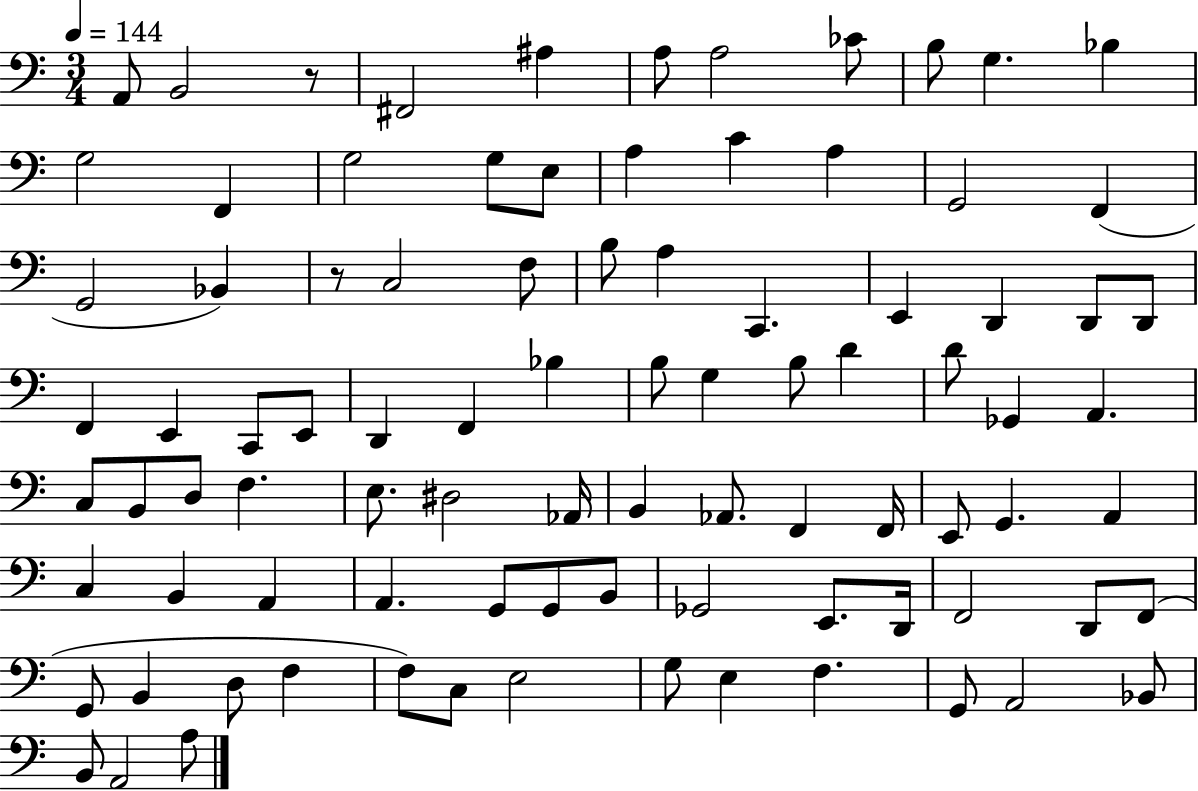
{
  \clef bass
  \numericTimeSignature
  \time 3/4
  \key c \major
  \tempo 4 = 144
  a,8 b,2 r8 | fis,2 ais4 | a8 a2 ces'8 | b8 g4. bes4 | \break g2 f,4 | g2 g8 e8 | a4 c'4 a4 | g,2 f,4( | \break g,2 bes,4) | r8 c2 f8 | b8 a4 c,4. | e,4 d,4 d,8 d,8 | \break f,4 e,4 c,8 e,8 | d,4 f,4 bes4 | b8 g4 b8 d'4 | d'8 ges,4 a,4. | \break c8 b,8 d8 f4. | e8. dis2 aes,16 | b,4 aes,8. f,4 f,16 | e,8 g,4. a,4 | \break c4 b,4 a,4 | a,4. g,8 g,8 b,8 | ges,2 e,8. d,16 | f,2 d,8 f,8( | \break g,8 b,4 d8 f4 | f8) c8 e2 | g8 e4 f4. | g,8 a,2 bes,8 | \break b,8 a,2 a8 | \bar "|."
}